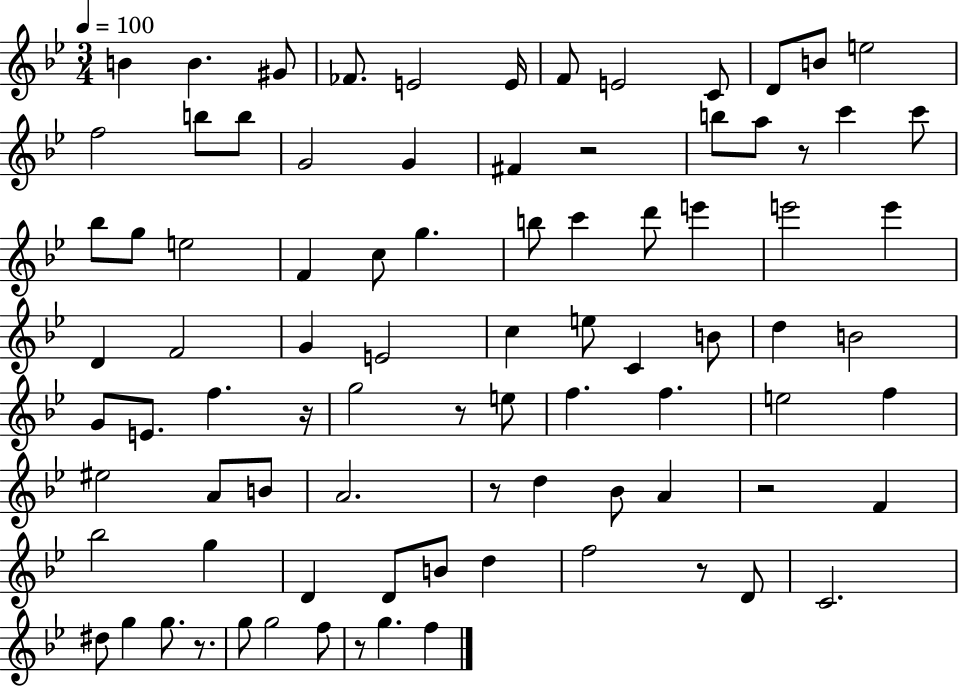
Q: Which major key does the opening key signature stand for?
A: Bb major